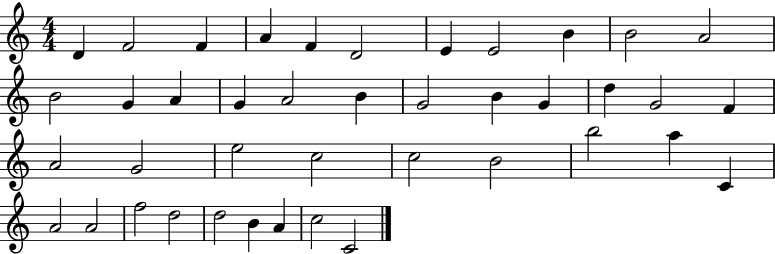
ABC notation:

X:1
T:
M:4/4
L:1/8
K:C
D2 F4 F2 | A2 F2 D4 | E2 E4 B2 | B4 A4 |
B4 G2 A2 | G2 A4 B2 | G4 B2 G2 | d2 G4 F2 |
A4 G4 | e4 c4 | c4 B4 | b4 a2 C2 |
A4 A4 | f4 d4 | d4 B2 A2 | c4 C4 |]